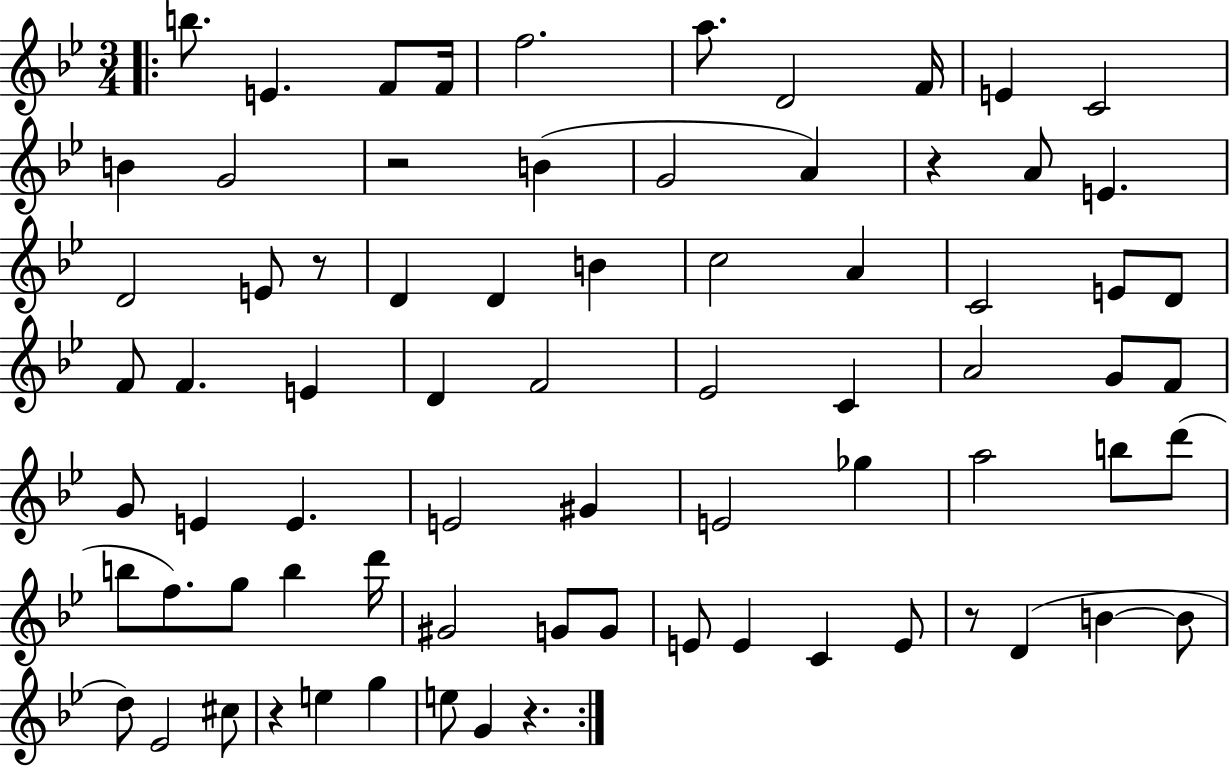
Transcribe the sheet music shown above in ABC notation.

X:1
T:
M:3/4
L:1/8
K:Bb
|: =b3/2 =E3 F F/2 | f6 | a3/2 D4 F/2 | =E2 C4 |
=B2 G4 | z4 (=B2 | G4 A2) | z2 A =E3 |
D4 =E z | D2 D2 =B2 | c4 A2 | C4 =E D |
F F3 =E2 | D2 F4 | E4 C2 | A4 G F |
G =E2 =E3 | =E4 ^G2 | =E4 _g2 | a4 =b (d' |
=b f3/2) g =b2 d'/2 | ^G4 =G =G | =E =E2 C2 =E | z (D2 =B2- =B |
d) E4 ^c | z2 =e2 g2 | =e G2 z3 :|